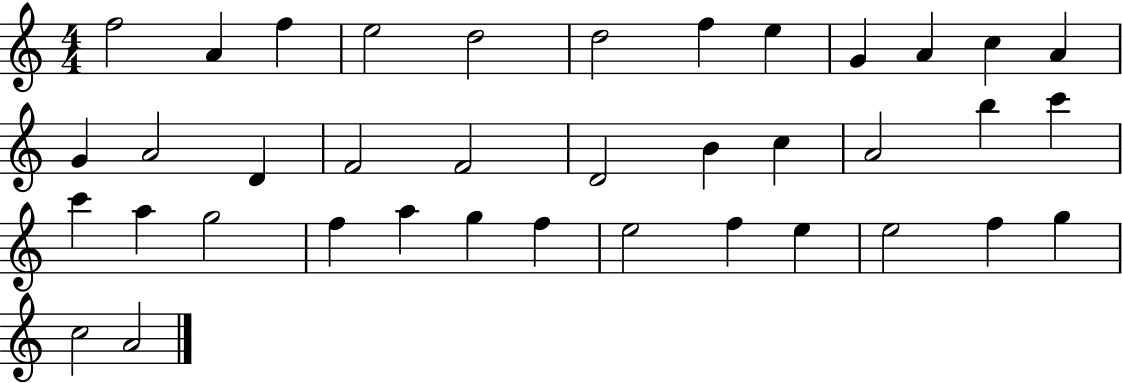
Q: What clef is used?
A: treble